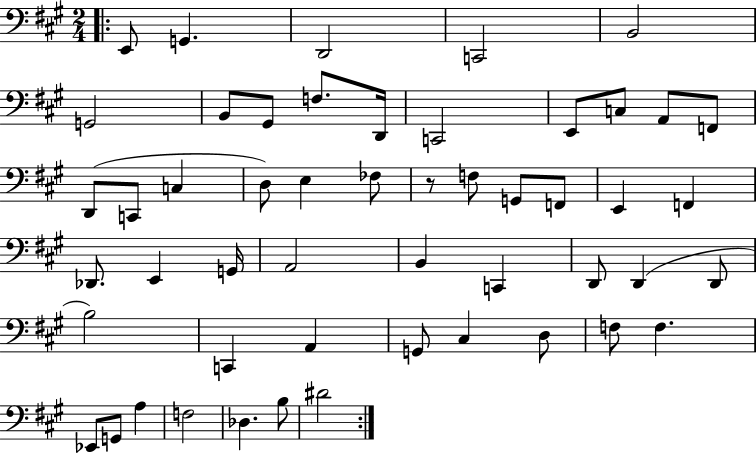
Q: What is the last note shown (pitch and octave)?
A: D#4